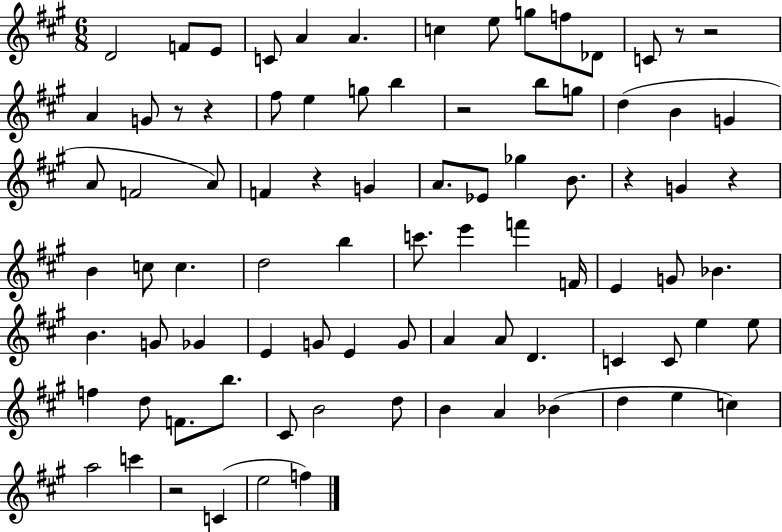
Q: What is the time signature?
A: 6/8